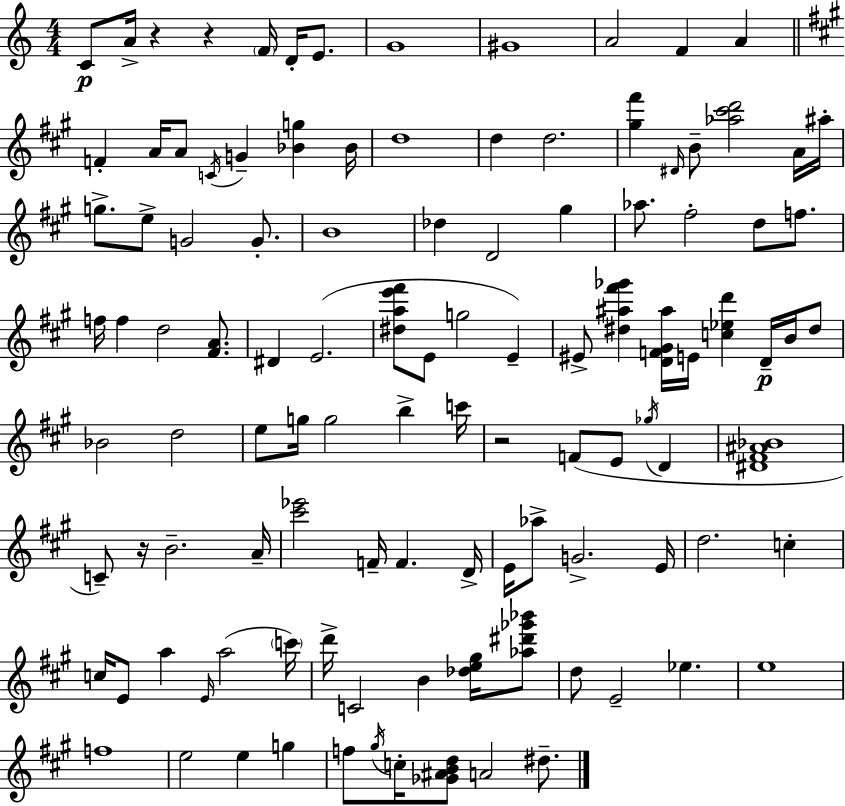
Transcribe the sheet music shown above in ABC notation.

X:1
T:
M:4/4
L:1/8
K:Am
!p!C !accent!A/2 z2 z2 F/2 .D/2 E3/2 | G8 | ^G8 | A4 F2 A2 ||
K:A
.=F2 A/2 A {/=C/2} !tenuto!=G2 [_B=g]2 _B/2 | d8 | d2 d6 | [gf']2 {^D/2} !tenuto!B [_ac'=d']4 =A/2 .^a/2 |
!accent!=g3/2 !accent!e =G4 .=G3/2 | B8 | _d2 =D4 g2 | _a3/2 .f4 d =f3/2 |
=f/2 =f2 d4 [^FA]3/2 | ^D2 (E6 | [^dae'f'] E =g4 !tenuto!E2) | !accent!^E [^d^af'_g']2 [=D=F^G^a]/2 =E/2 [=c_e=d']2 !p!!tenuto!=D/2 B/2 ^d |
_B4 d4 | e =g/2 =g4 !accent!b2 =c'/2 | z4 (=F E {/_g/2} D2 | [^DF^A_B]8 |
!tenuto!=C) z/2 !tenuto!B6 !tenuto!A/2 | [c'_e']4 !tenuto!=F/2 =F3 !accent!D/2 | E/2 !accent!_a !accent!=G6 E/2 | d6 .=c2 |
=c/2 E a2 {E/2} (a4 =c'/2) | !accent!d'/2 =C4 B2 [_deg]/2 [_a^d'_g'_b'] | d !tenuto!E4 _e3 | e8 |
=f8 | e4 e2 =g2 | =f {/g/2} .=c/2 [_G^ABd] =A4 !tenuto!^d3/2 |]